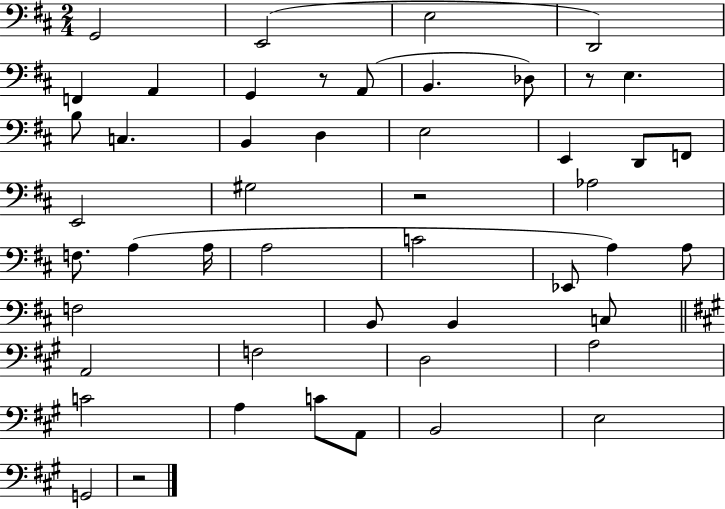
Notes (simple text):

G2/h E2/h E3/h D2/h F2/q A2/q G2/q R/e A2/e B2/q. Db3/e R/e E3/q. B3/e C3/q. B2/q D3/q E3/h E2/q D2/e F2/e E2/h G#3/h R/h Ab3/h F3/e. A3/q A3/s A3/h C4/h Eb2/e A3/q A3/e F3/h B2/e B2/q C3/e A2/h F3/h D3/h A3/h C4/h A3/q C4/e A2/e B2/h E3/h G2/h R/h